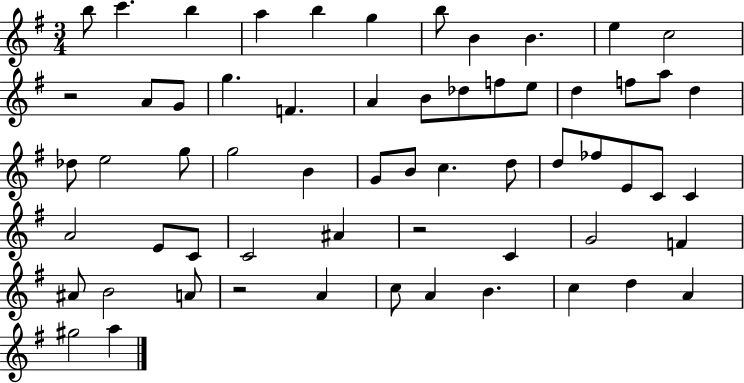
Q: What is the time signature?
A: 3/4